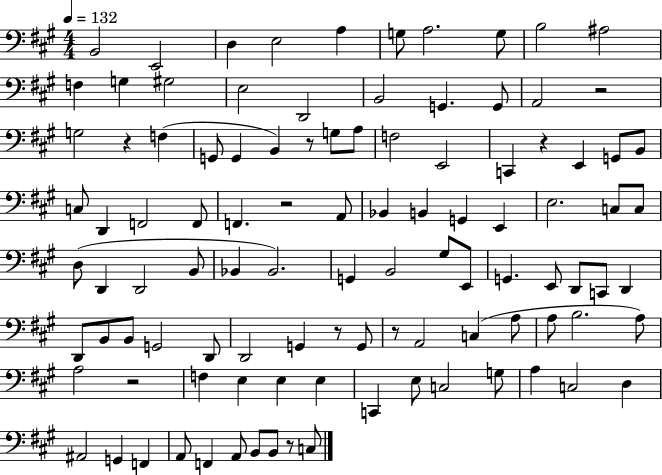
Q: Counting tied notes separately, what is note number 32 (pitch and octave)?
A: B2